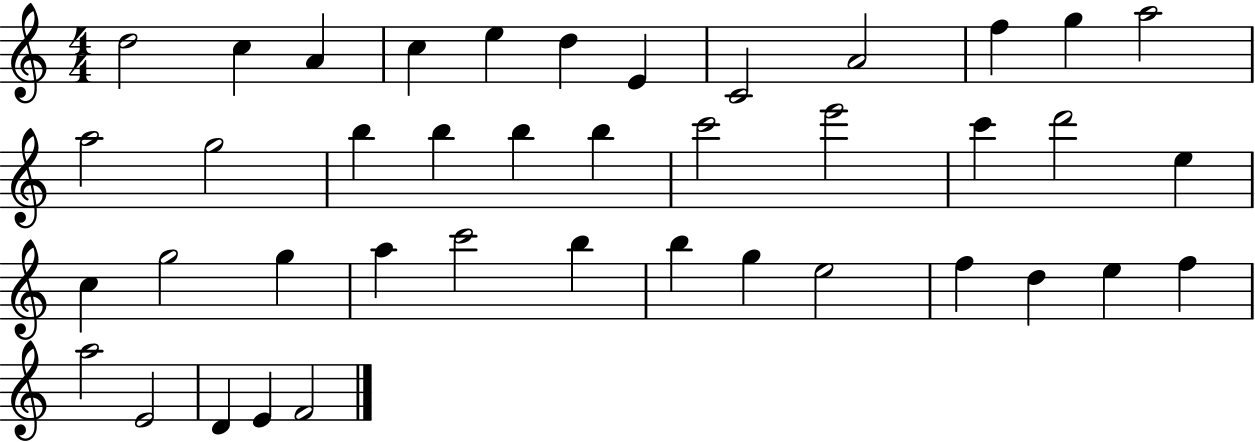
X:1
T:
M:4/4
L:1/8
K:C
d4 c2 A2 | c2 e2 d2 E2 | C4 A4 | f2 g2 a4 |
a4 g4 | b2 b2 b2 b2 | c'4 e'4 | c'2 d'4 e2 |
c2 g4 g2 | a2 c'4 b2 | b2 g2 e4 | f2 d2 e2 f2 |
a4 E4 | D2 E2 F4 |]